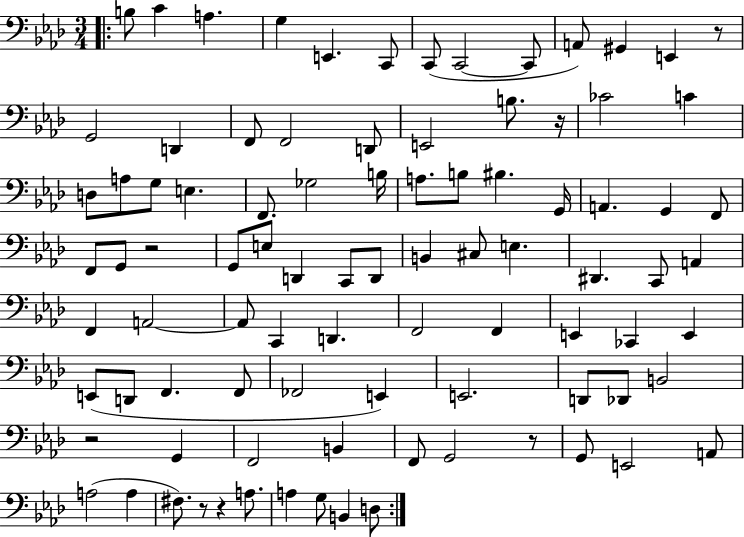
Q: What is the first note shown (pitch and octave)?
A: B3